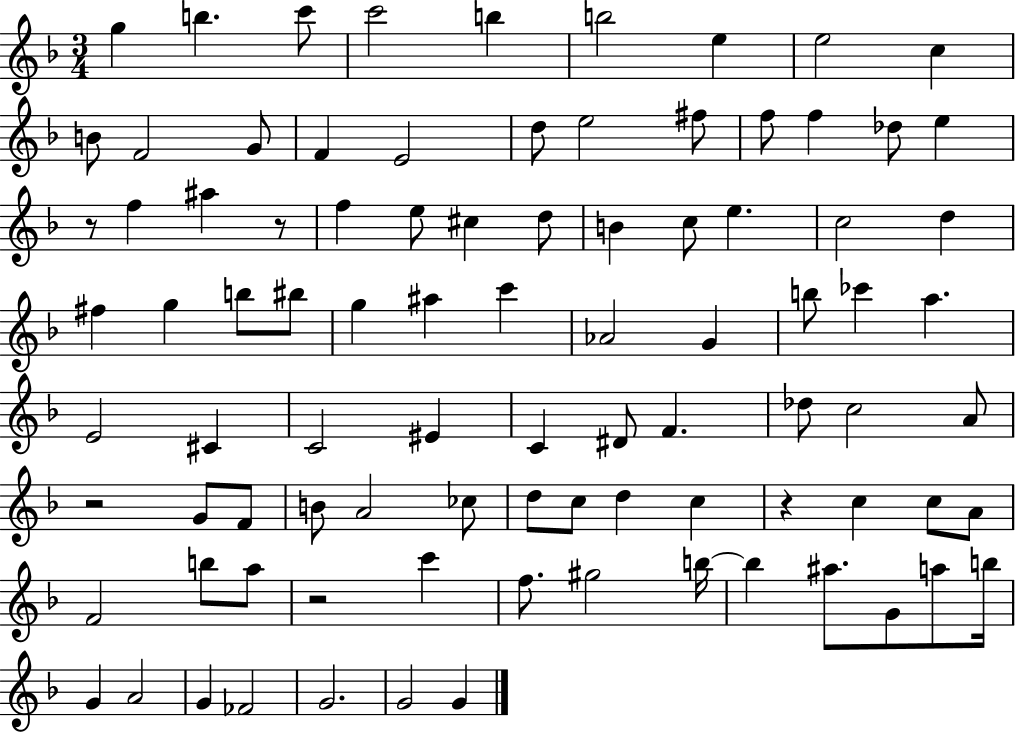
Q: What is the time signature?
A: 3/4